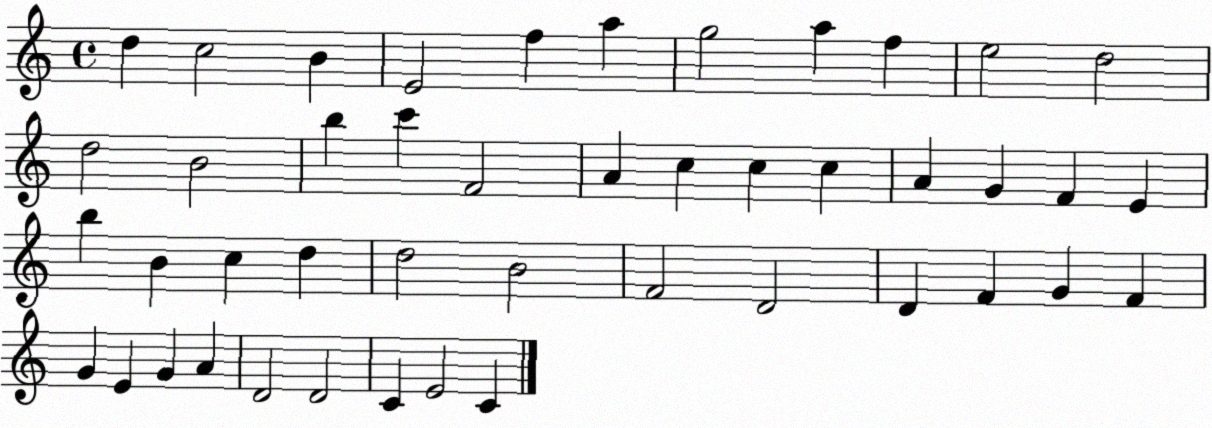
X:1
T:
M:C
L:1/8
K:C
d2 c4 B2 | E4 f2 a2 | g4 a2 f2 | e4 d4 |
d4 B4 | b2 c'2 F4 | A2 c2 c2 c2 | A2 G2 F2 E2 |
b2 B2 c2 d2 | d4 B4 | F4 D4 | D2 F2 G2 F2 |
G2 E2 G2 A2 | D4 D4 | C2 E4 C2 |]